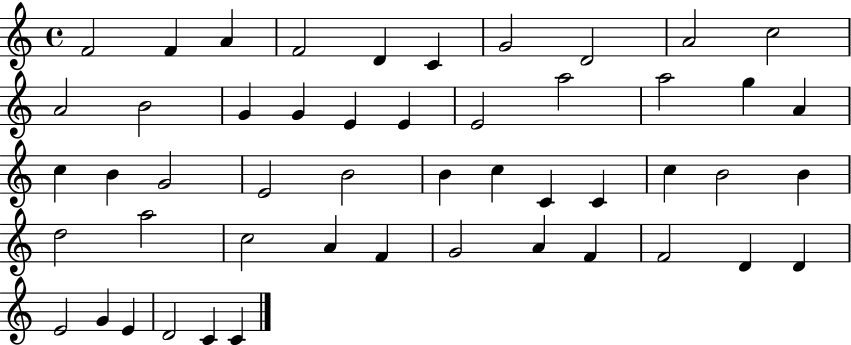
X:1
T:
M:C
L:1/8
K:C
F4 F2 A2 | F4 D2 C2 | G4 D4 | A4 c4 |
A4 B4 | G2 G2 E2 E2 | E4 a4 | a4 g2 A2 |
c2 B2 G4 | E4 B4 | B2 c2 C2 C2 | c2 B4 B2 |
d4 a4 | c4 A2 F2 | G4 A2 F2 | F4 D2 D2 |
E4 G2 E2 | D4 C2 C2 |]